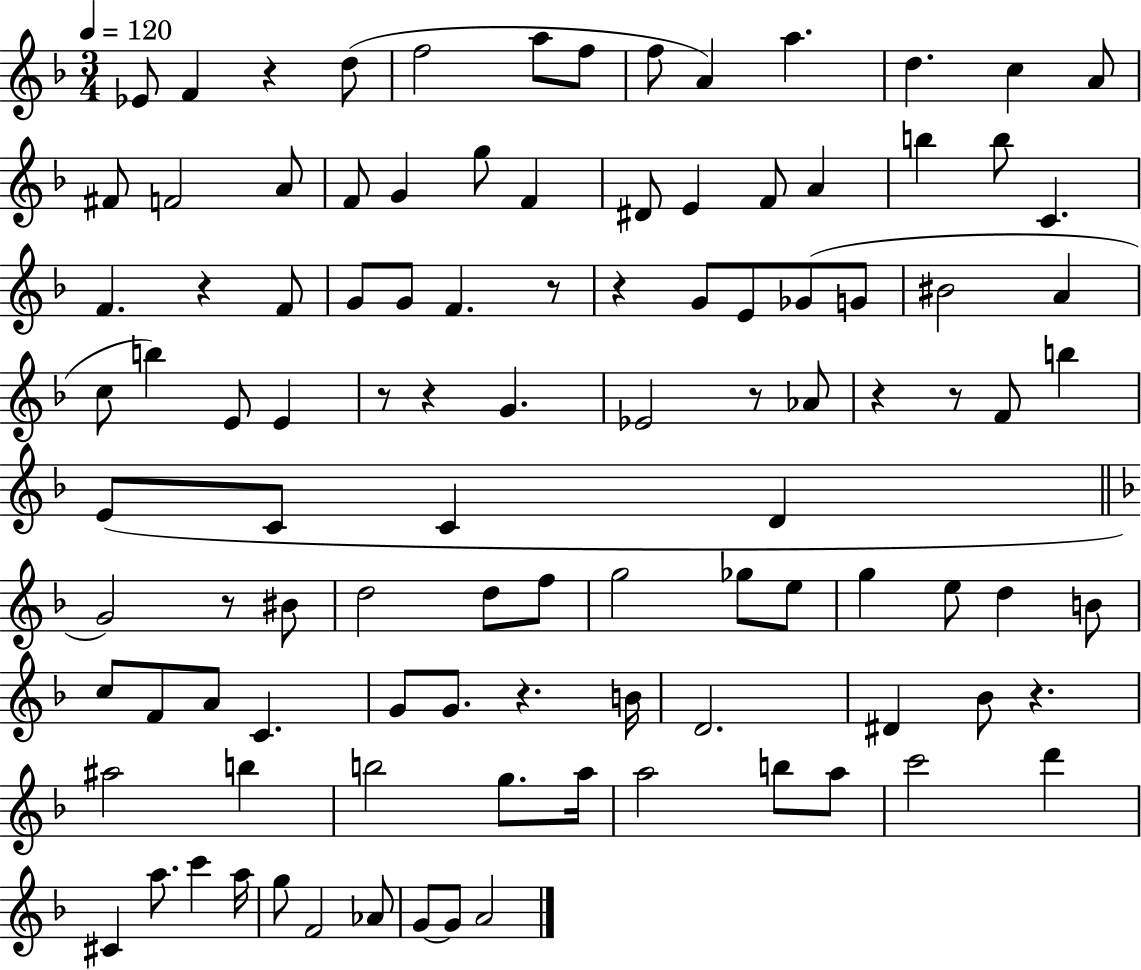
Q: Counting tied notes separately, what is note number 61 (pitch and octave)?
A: D5